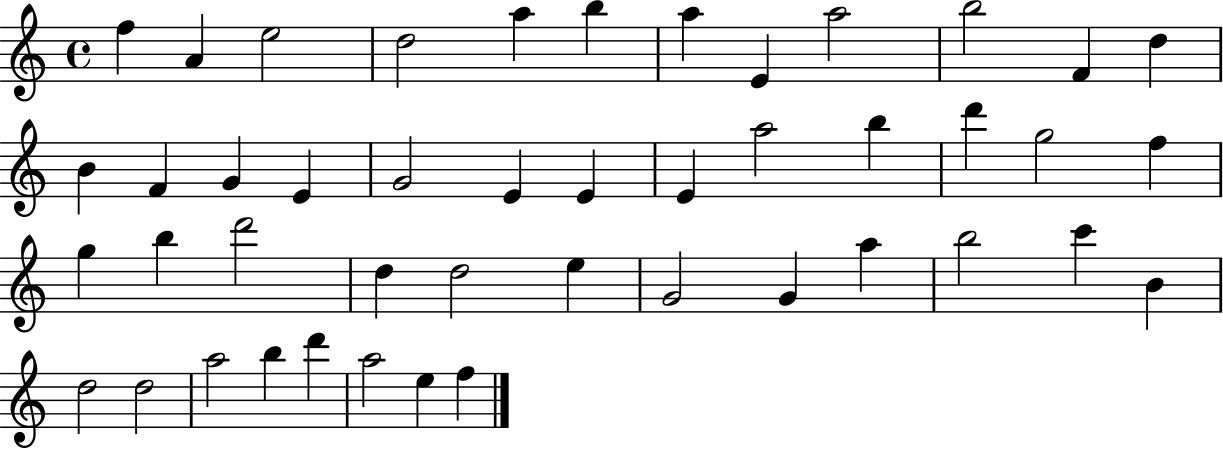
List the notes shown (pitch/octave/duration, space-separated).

F5/q A4/q E5/h D5/h A5/q B5/q A5/q E4/q A5/h B5/h F4/q D5/q B4/q F4/q G4/q E4/q G4/h E4/q E4/q E4/q A5/h B5/q D6/q G5/h F5/q G5/q B5/q D6/h D5/q D5/h E5/q G4/h G4/q A5/q B5/h C6/q B4/q D5/h D5/h A5/h B5/q D6/q A5/h E5/q F5/q